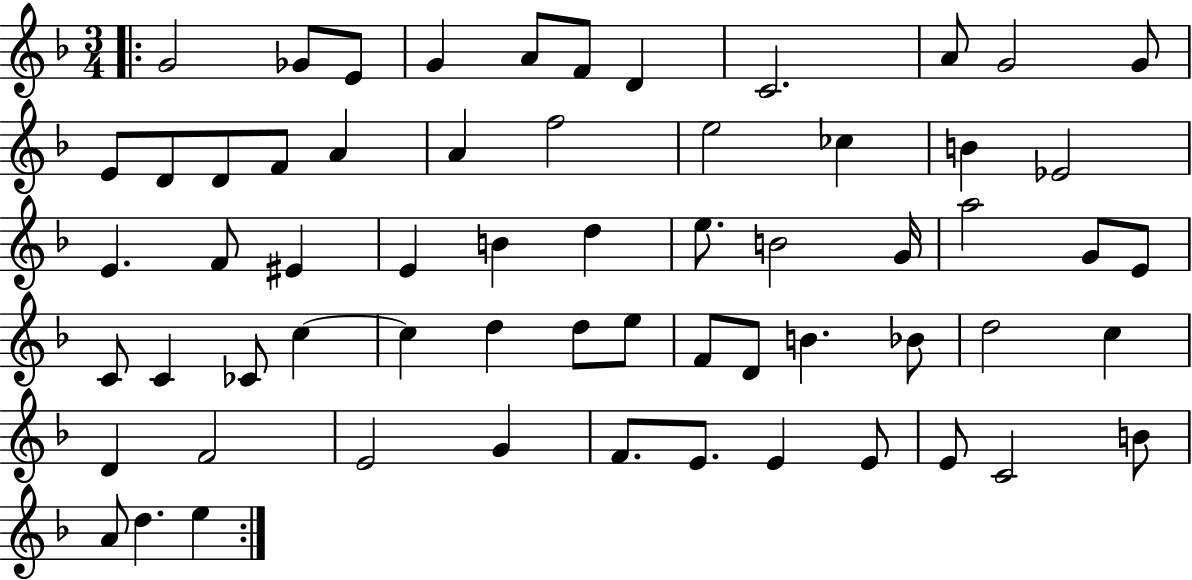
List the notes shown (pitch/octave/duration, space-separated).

G4/h Gb4/e E4/e G4/q A4/e F4/e D4/q C4/h. A4/e G4/h G4/e E4/e D4/e D4/e F4/e A4/q A4/q F5/h E5/h Cb5/q B4/q Eb4/h E4/q. F4/e E#4/q E4/q B4/q D5/q E5/e. B4/h G4/s A5/h G4/e E4/e C4/e C4/q Cb4/e C5/q C5/q D5/q D5/e E5/e F4/e D4/e B4/q. Bb4/e D5/h C5/q D4/q F4/h E4/h G4/q F4/e. E4/e. E4/q E4/e E4/e C4/h B4/e A4/e D5/q. E5/q